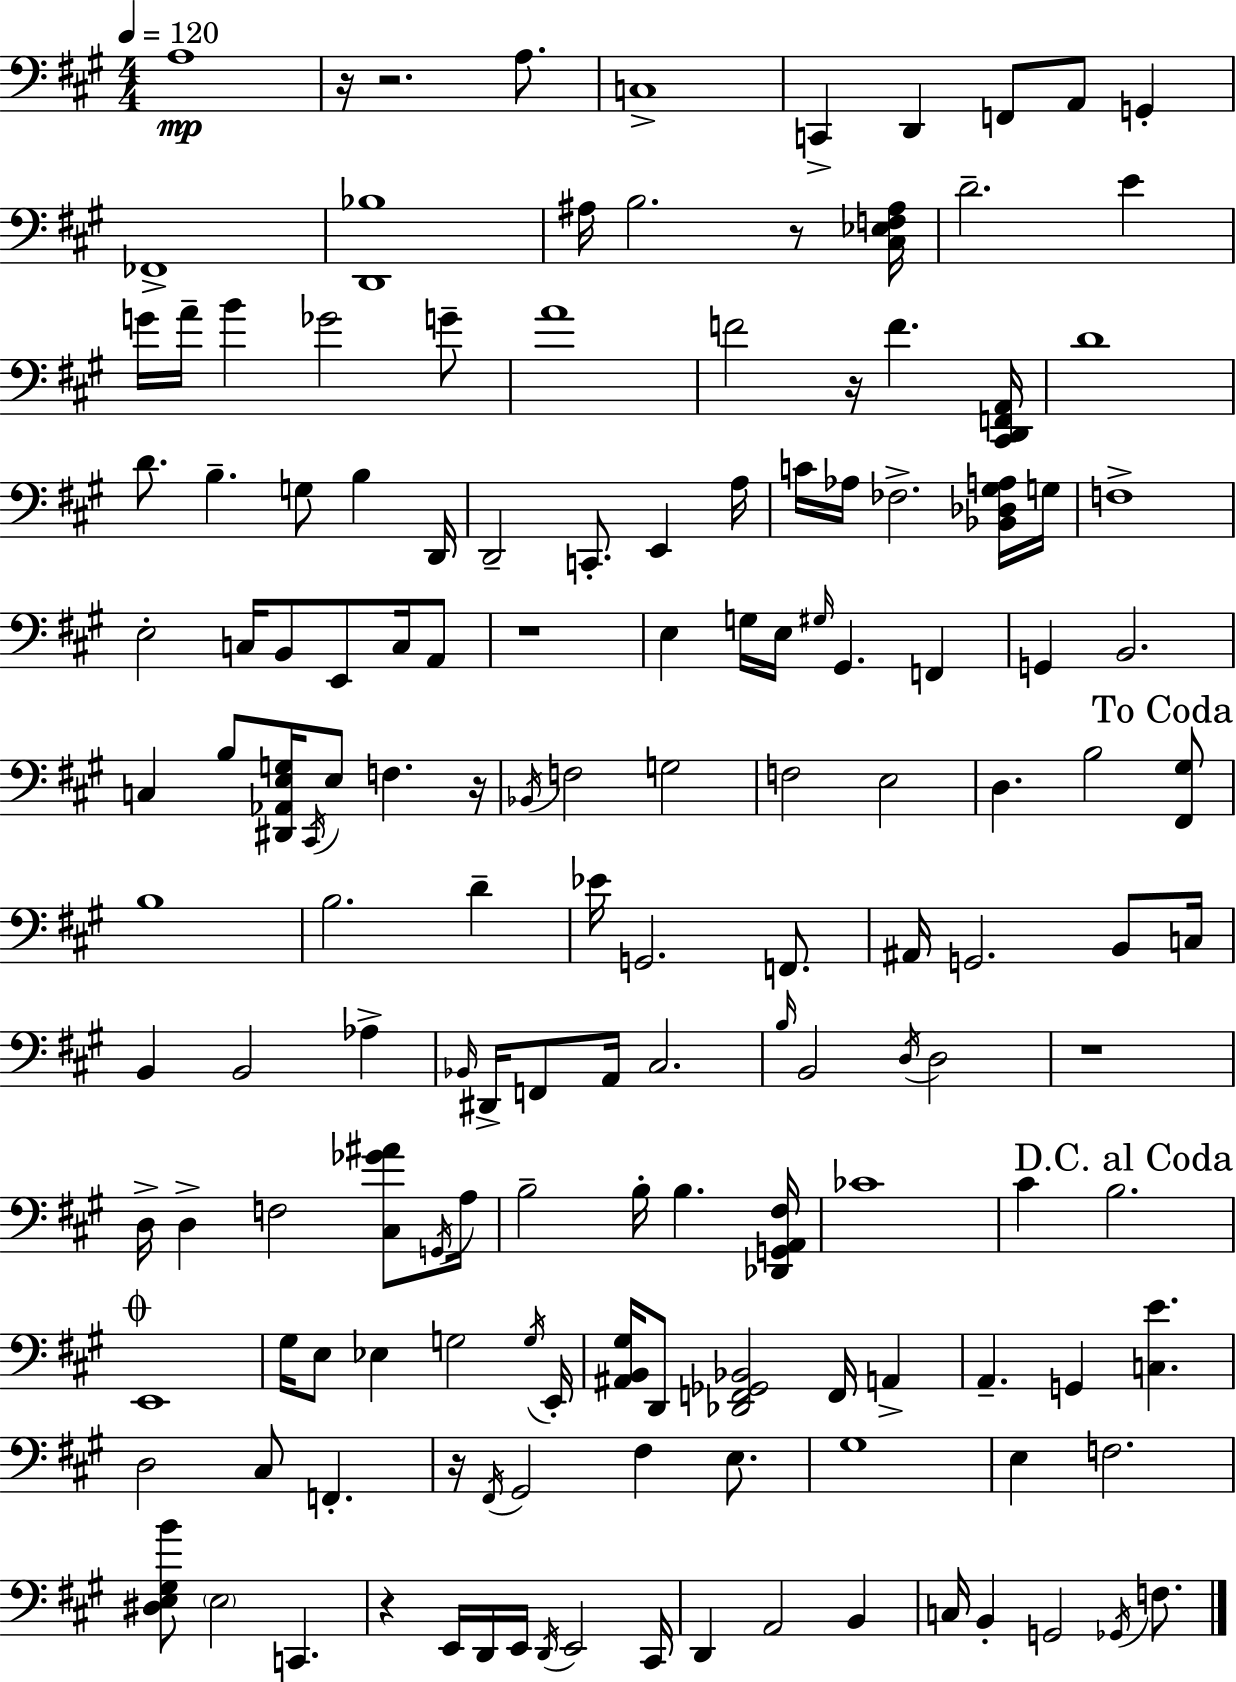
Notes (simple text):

A3/w R/s R/h. A3/e. C3/w C2/q D2/q F2/e A2/e G2/q Fb2/w [D2,Bb3]/w A#3/s B3/h. R/e [C#3,Eb3,F3,A#3]/s D4/h. E4/q G4/s A4/s B4/q Gb4/h G4/e A4/w F4/h R/s F4/q. [C#2,D2,F2,A2]/s D4/w D4/e. B3/q. G3/e B3/q D2/s D2/h C2/e. E2/q A3/s C4/s Ab3/s Fb3/h. [Bb2,Db3,G#3,A3]/s G3/s F3/w E3/h C3/s B2/e E2/e C3/s A2/e R/w E3/q G3/s E3/s {G#3/s} G#2/q. F2/q G2/q B2/h. C3/q B3/e [D#2,Ab2,E3,G3]/s {C#2/s} E3/e F3/q. R/s {Bb2/s} F3/h G3/h F3/h E3/h D3/q. B3/h [F#2,G#3]/e B3/w B3/h. D4/q Eb4/s G2/h. F2/e. A#2/s G2/h. B2/e C3/s B2/q B2/h Ab3/q {Bb2/s} D#2/s F2/e A2/s C#3/h. {B3/s} B2/h {D3/s} D3/h R/w D3/s D3/q F3/h [C#3,Gb4,A#4]/e {G2/s} A3/s B3/h B3/s B3/q. [Db2,G2,A2,F#3]/s Cb4/w C#4/q B3/h. E2/w G#3/s E3/e Eb3/q G3/h {G3/s} E2/s [A#2,B2,G#3]/s D2/e [Db2,F2,Gb2,Bb2]/h F2/s A2/q A2/q. G2/q [C3,E4]/q. D3/h C#3/e F2/q. R/s {F#2/s} G#2/h F#3/q E3/e. G#3/w E3/q F3/h. [D#3,E3,G#3,B4]/e E3/h C2/q. R/q E2/s D2/s E2/s {D2/s} E2/h C#2/s D2/q A2/h B2/q C3/s B2/q G2/h {Gb2/s} F3/e.